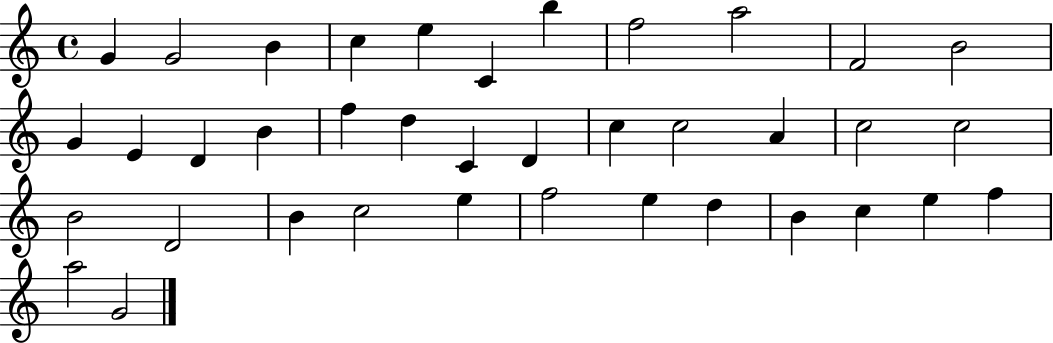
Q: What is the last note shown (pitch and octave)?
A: G4